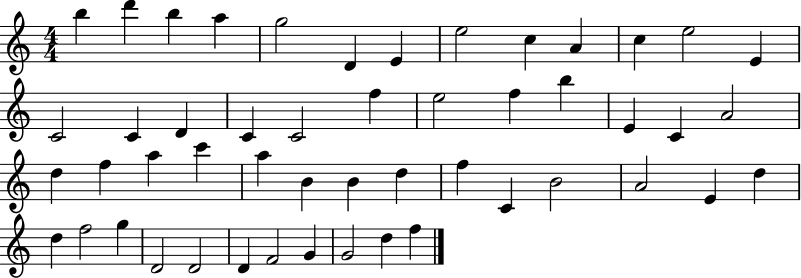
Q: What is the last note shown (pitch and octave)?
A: F5